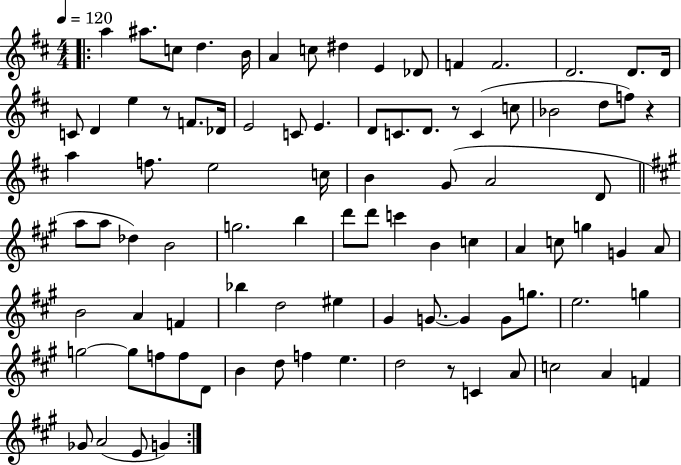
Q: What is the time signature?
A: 4/4